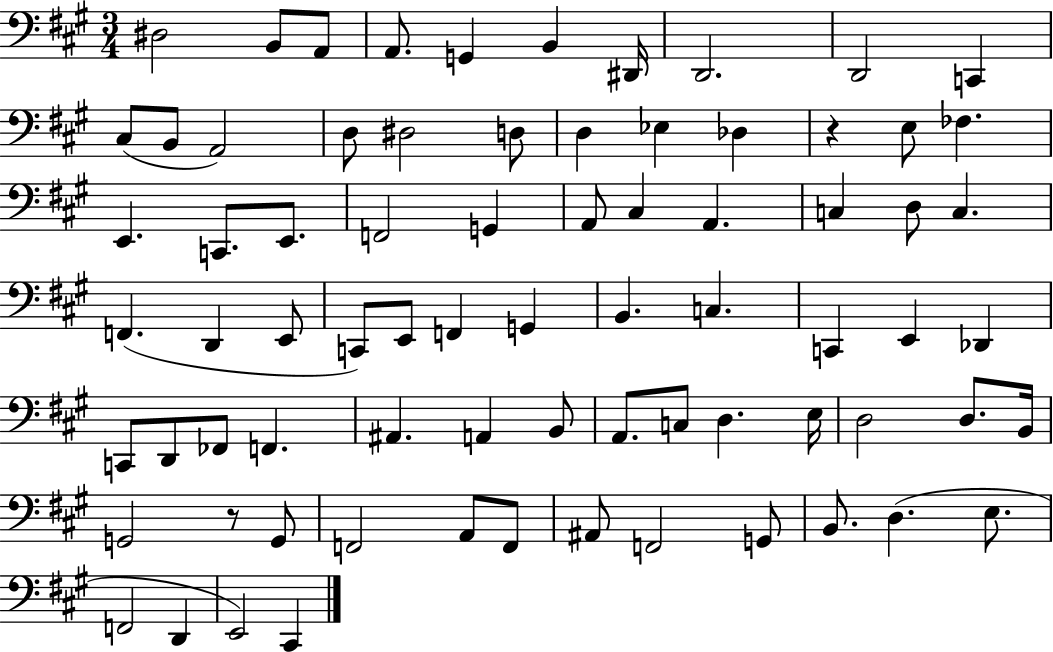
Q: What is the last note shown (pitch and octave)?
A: C#2